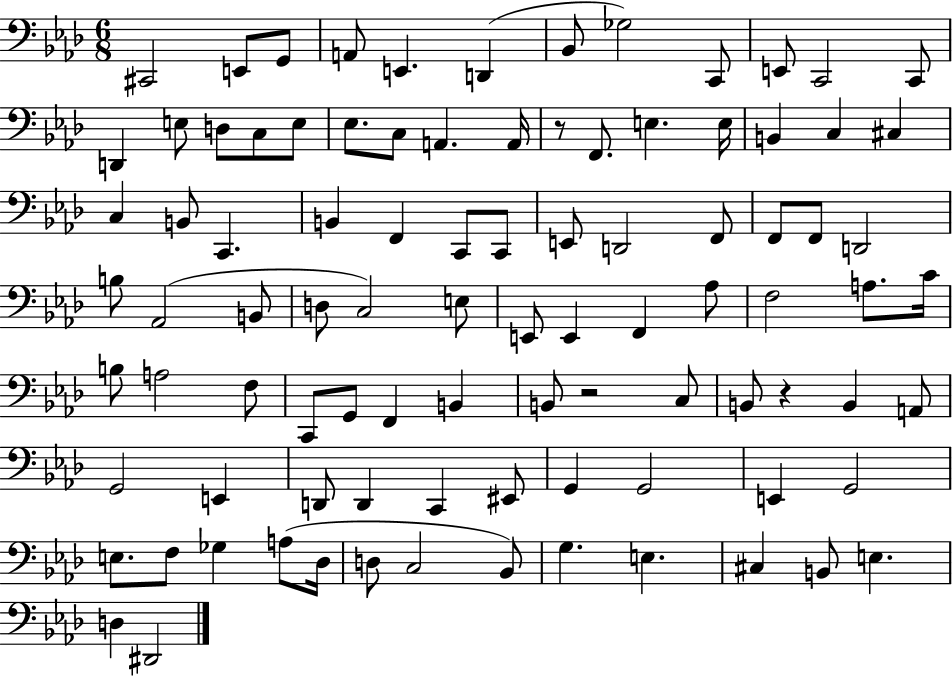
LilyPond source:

{
  \clef bass
  \numericTimeSignature
  \time 6/8
  \key aes \major
  cis,2 e,8 g,8 | a,8 e,4. d,4( | bes,8 ges2) c,8 | e,8 c,2 c,8 | \break d,4 e8 d8 c8 e8 | ees8. c8 a,4. a,16 | r8 f,8. e4. e16 | b,4 c4 cis4 | \break c4 b,8 c,4. | b,4 f,4 c,8 c,8 | e,8 d,2 f,8 | f,8 f,8 d,2 | \break b8 aes,2( b,8 | d8 c2) e8 | e,8 e,4 f,4 aes8 | f2 a8. c'16 | \break b8 a2 f8 | c,8 g,8 f,4 b,4 | b,8 r2 c8 | b,8 r4 b,4 a,8 | \break g,2 e,4 | d,8 d,4 c,4 eis,8 | g,4 g,2 | e,4 g,2 | \break e8. f8 ges4 a8( des16 | d8 c2 bes,8) | g4. e4. | cis4 b,8 e4. | \break d4 dis,2 | \bar "|."
}